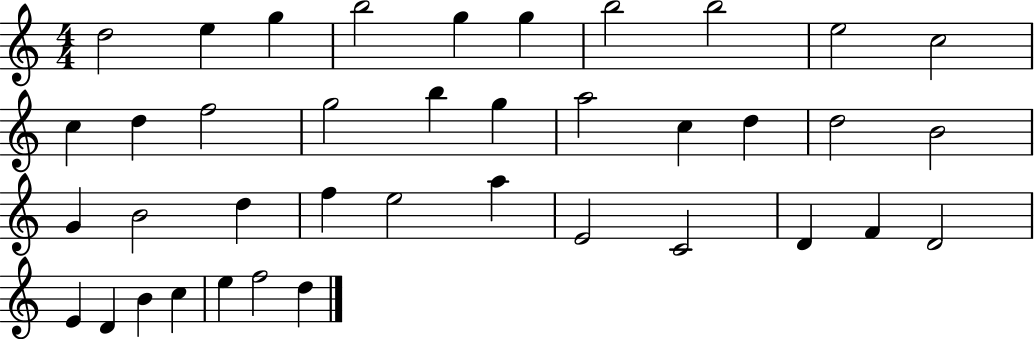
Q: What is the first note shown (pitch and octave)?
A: D5